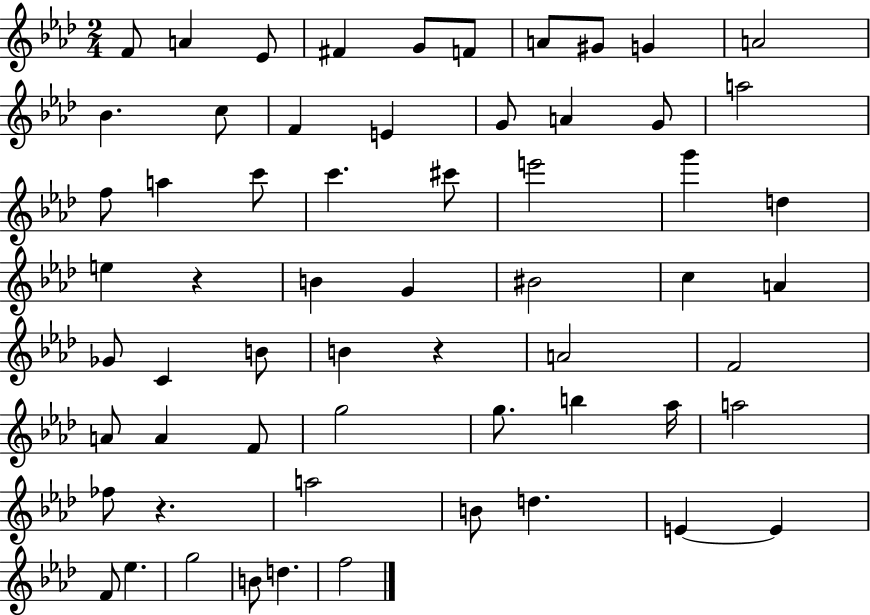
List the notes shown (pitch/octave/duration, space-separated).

F4/e A4/q Eb4/e F#4/q G4/e F4/e A4/e G#4/e G4/q A4/h Bb4/q. C5/e F4/q E4/q G4/e A4/q G4/e A5/h F5/e A5/q C6/e C6/q. C#6/e E6/h G6/q D5/q E5/q R/q B4/q G4/q B#4/h C5/q A4/q Gb4/e C4/q B4/e B4/q R/q A4/h F4/h A4/e A4/q F4/e G5/h G5/e. B5/q Ab5/s A5/h Fb5/e R/q. A5/h B4/e D5/q. E4/q E4/q F4/e Eb5/q. G5/h B4/e D5/q. F5/h